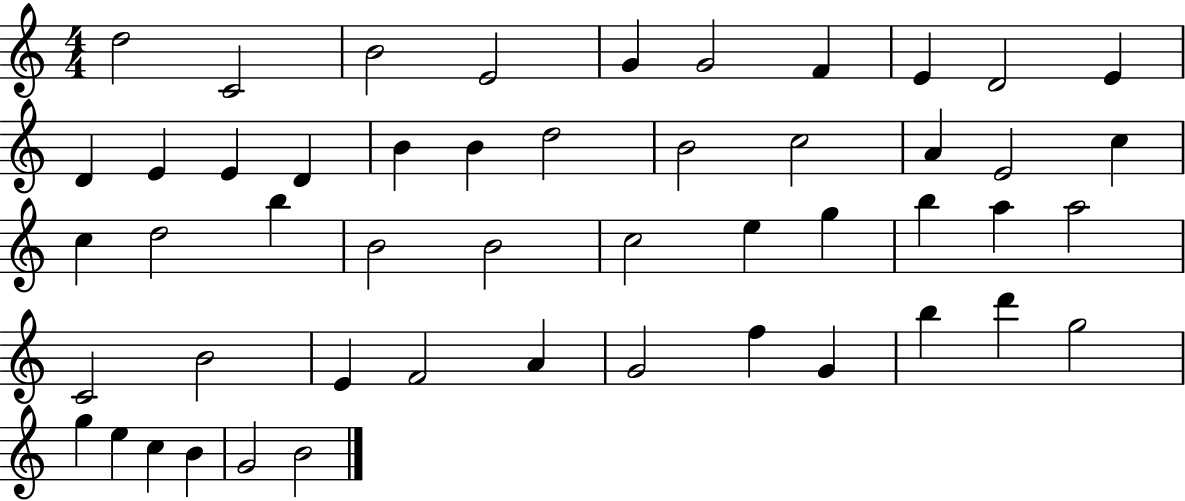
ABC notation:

X:1
T:
M:4/4
L:1/8
K:C
d4 C4 | B4 E4 | G2 G4 F2 | E2 D4 E2 |
D2 E2 E2 D2 | B2 B2 d4 | B4 c4 | A2 E4 c2 |
c2 d4 b2 | B4 B4 | c4 e2 g2 | b2 a2 a4 |
C4 B4 | E2 F4 A2 | G4 f2 G2 | b2 d'2 g4 |
g2 e2 c2 B2 | G4 B4 |]